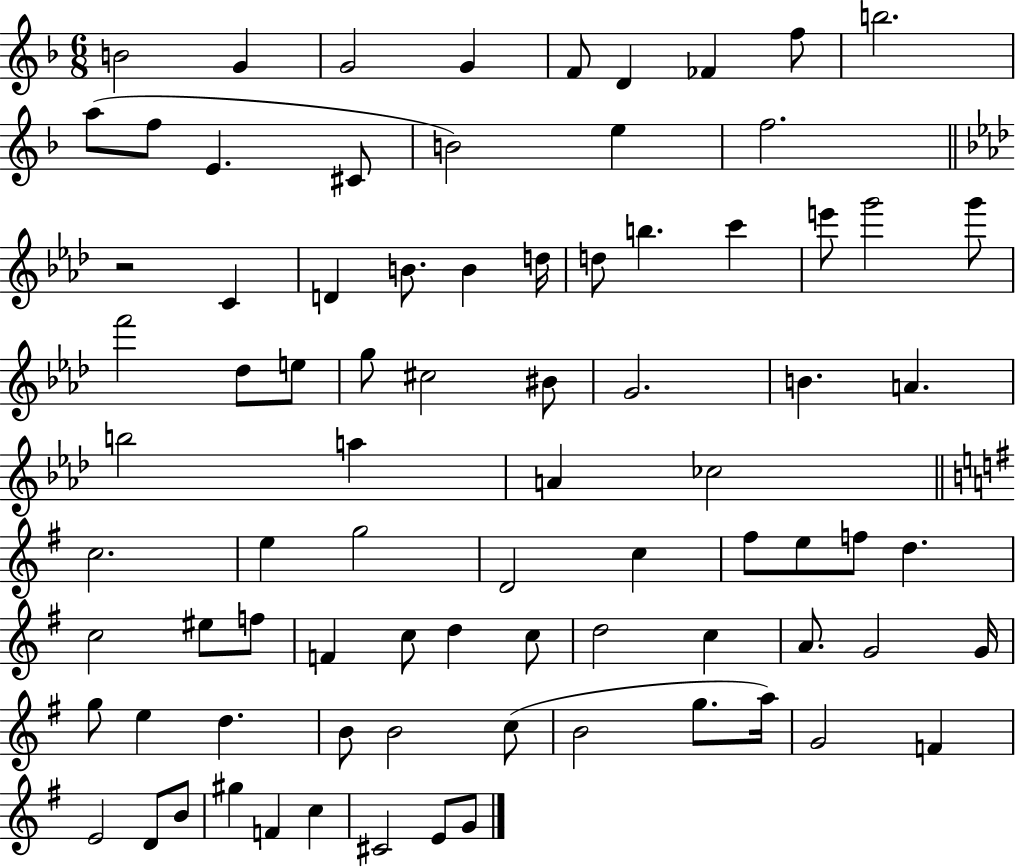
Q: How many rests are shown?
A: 1